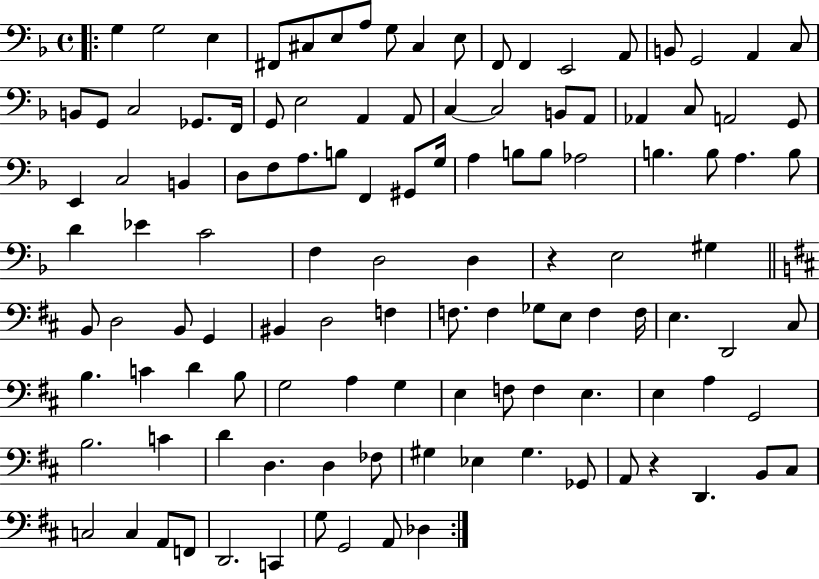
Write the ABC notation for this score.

X:1
T:
M:C
L:1/8
K:F clef=bass
|: G,2 G,4 E,2 | ^F,, ^C, E, A, G, ^C,2 E, | F,, F,,2 E,,4 A,, | =B,, G,,4 A,,2 C, |
=B,, G,, C,4 _G,,3/2 F,,/2 | G,, E,4 A,,2 A,, | C,2- C,4 =B,, A,, | _A,,2 C, =A,,4 G,, |
E,,2 C,4 =B,,2 | D, F, A,3/2 =B, F,,2 ^G,, =G,/2 | A,2 =B, =B, _A,4 | =B,3 =B, A,3 =B, |
D2 _E2 C4 | F,2 D,4 D,2 | z2 E,4 ^G,2 ||
K:D clef=bass
B,, D,4 B,, G,,2 | ^B,,2 D,4 =F,2 | =F,3/2 =F,2 _G, E, =F,2 =F,/2 | E,3 D,,4 C, |
B,3 =C2 D2 B, | G,4 A,2 G,2 | E,2 =F, =F,2 E,3 | E,2 A,2 G,,4 |
B,6 =C2 | D2 D,3 D,2 _F, | ^G,2 _E,2 ^G,3 _G,, | A,, z2 D,,3 B,, C, |
=C,4 =C,2 A,, =F,, | D,,6 =C,,2 | G, G,,4 A,, _D,2 :|